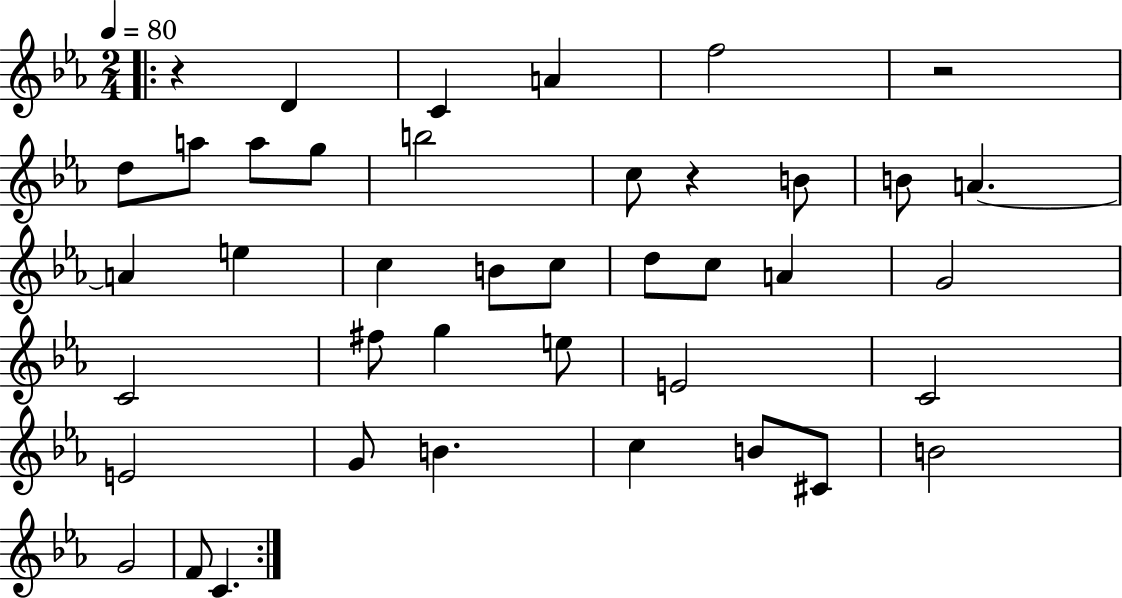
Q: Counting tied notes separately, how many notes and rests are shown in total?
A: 41